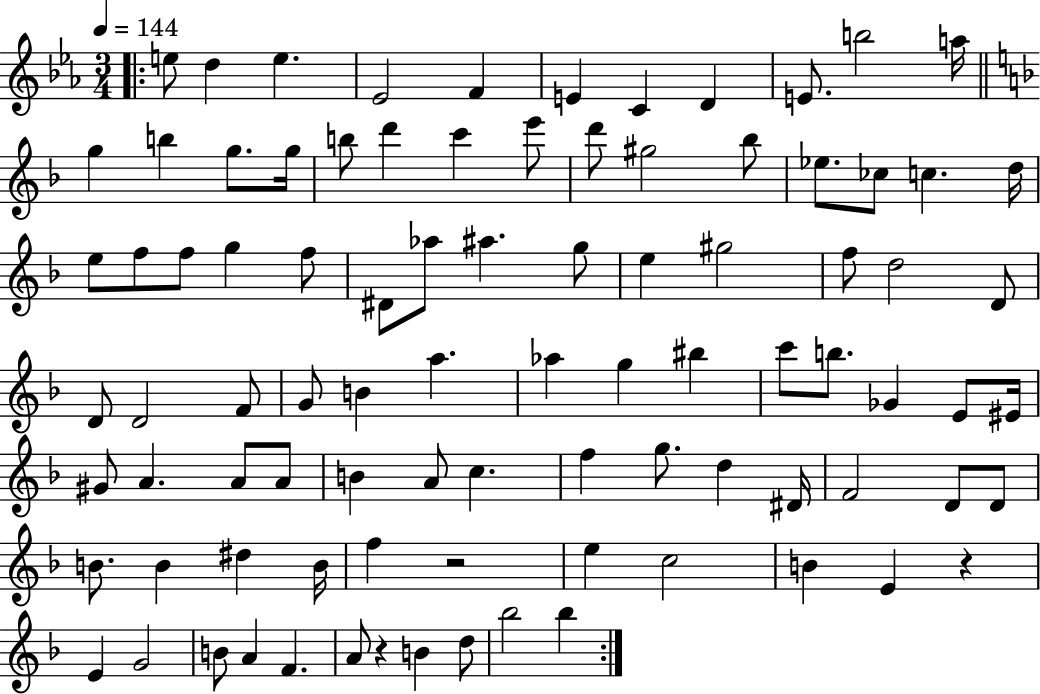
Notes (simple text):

E5/e D5/q E5/q. Eb4/h F4/q E4/q C4/q D4/q E4/e. B5/h A5/s G5/q B5/q G5/e. G5/s B5/e D6/q C6/q E6/e D6/e G#5/h Bb5/e Eb5/e. Cb5/e C5/q. D5/s E5/e F5/e F5/e G5/q F5/e D#4/e Ab5/e A#5/q. G5/e E5/q G#5/h F5/e D5/h D4/e D4/e D4/h F4/e G4/e B4/q A5/q. Ab5/q G5/q B#5/q C6/e B5/e. Gb4/q E4/e E#4/s G#4/e A4/q. A4/e A4/e B4/q A4/e C5/q. F5/q G5/e. D5/q D#4/s F4/h D4/e D4/e B4/e. B4/q D#5/q B4/s F5/q R/h E5/q C5/h B4/q E4/q R/q E4/q G4/h B4/e A4/q F4/q. A4/e R/q B4/q D5/e Bb5/h Bb5/q